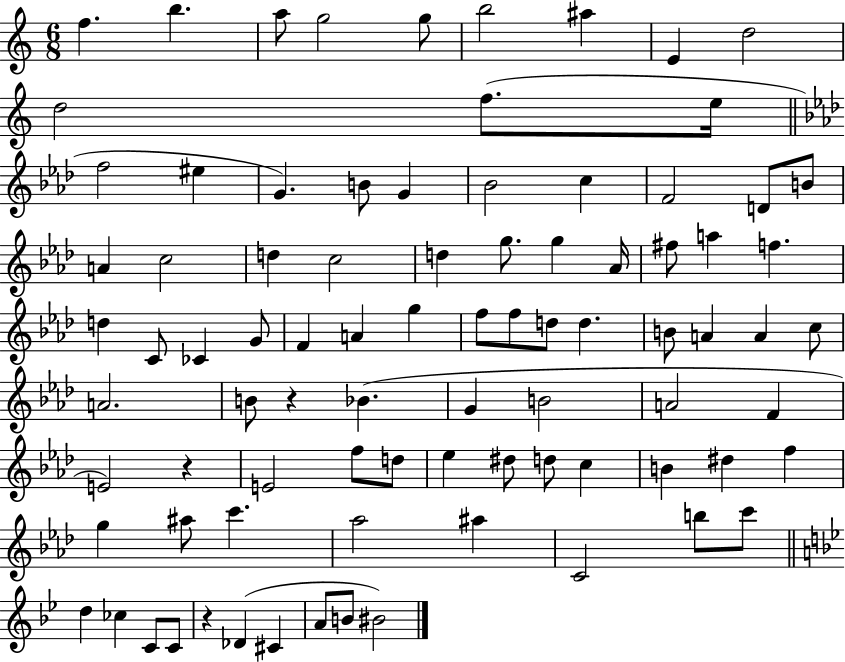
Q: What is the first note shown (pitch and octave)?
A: F5